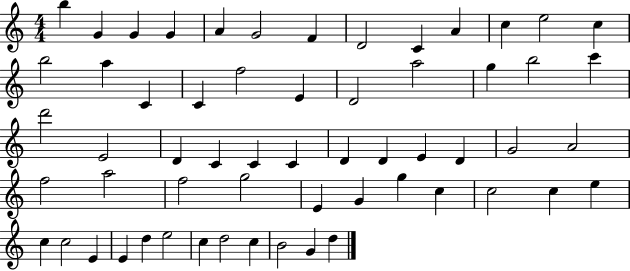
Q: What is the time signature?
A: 4/4